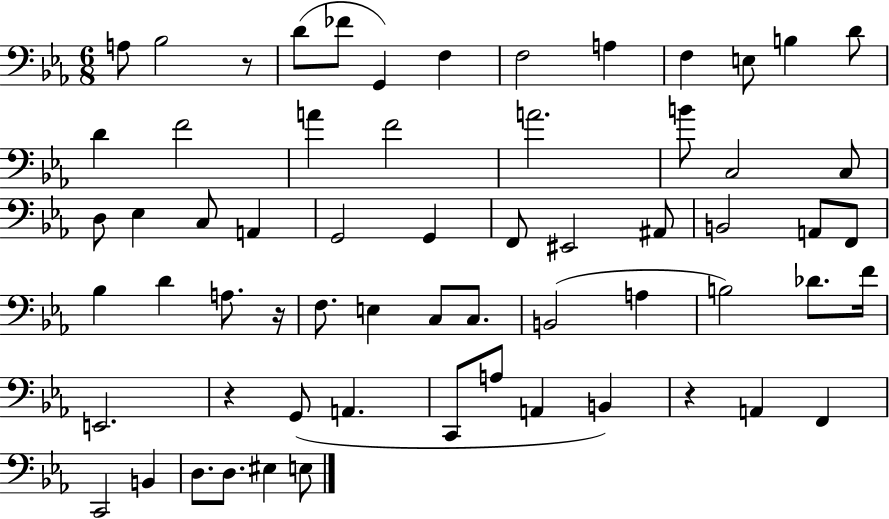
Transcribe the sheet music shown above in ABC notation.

X:1
T:
M:6/8
L:1/8
K:Eb clef=bass
=A, B,4 z | (D _F G,,2) =F,2 | F,4 =A,2 | F,2 =E, =B,2 D |
D2 F4 | =A2 F4 | =A6 | =B C,4 C, |
D, E,2 C, =A,,2 | G,,4 G,,2 | F,, ^E,,4 ^A,, | =B,,4 =A,, F,, |
B,2 D2 =A,3/2 z/2 | F,3/2 =E,2 C, C,3/2 | (=B,,4 =A,2 | =B,4) _D3/2 F/2 |
=E,,6 | z2 (G,, =A,,3 | C,, =A, =A,,2 =B,,2) | z2 =A,,2 F,,2 |
C,,4 =B,,2 | D,3/2 D,3/2 ^E,2 =E, |]